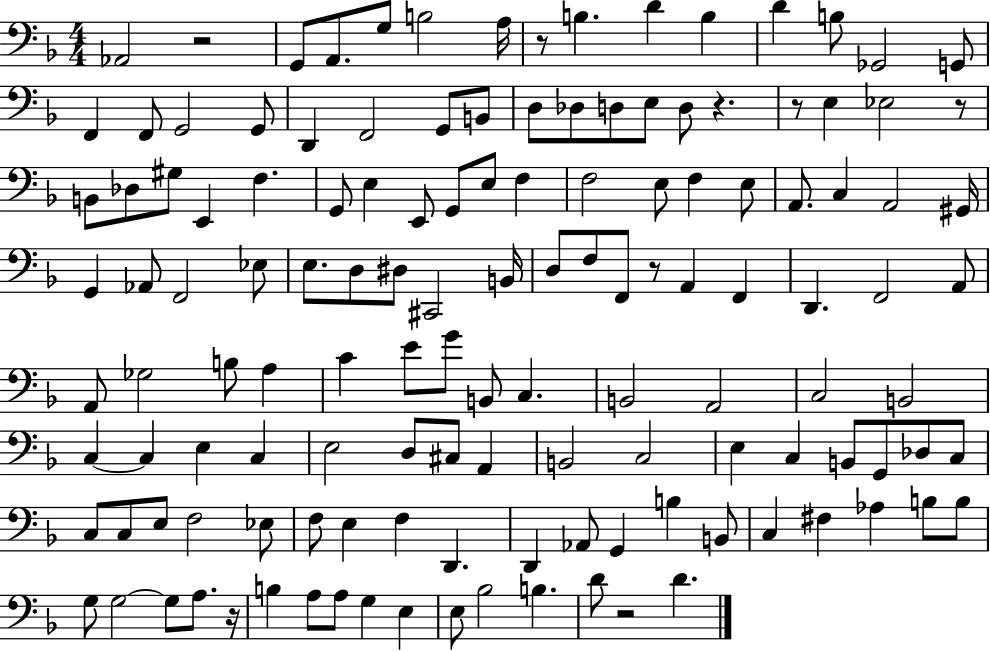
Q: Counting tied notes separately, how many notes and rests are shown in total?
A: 134